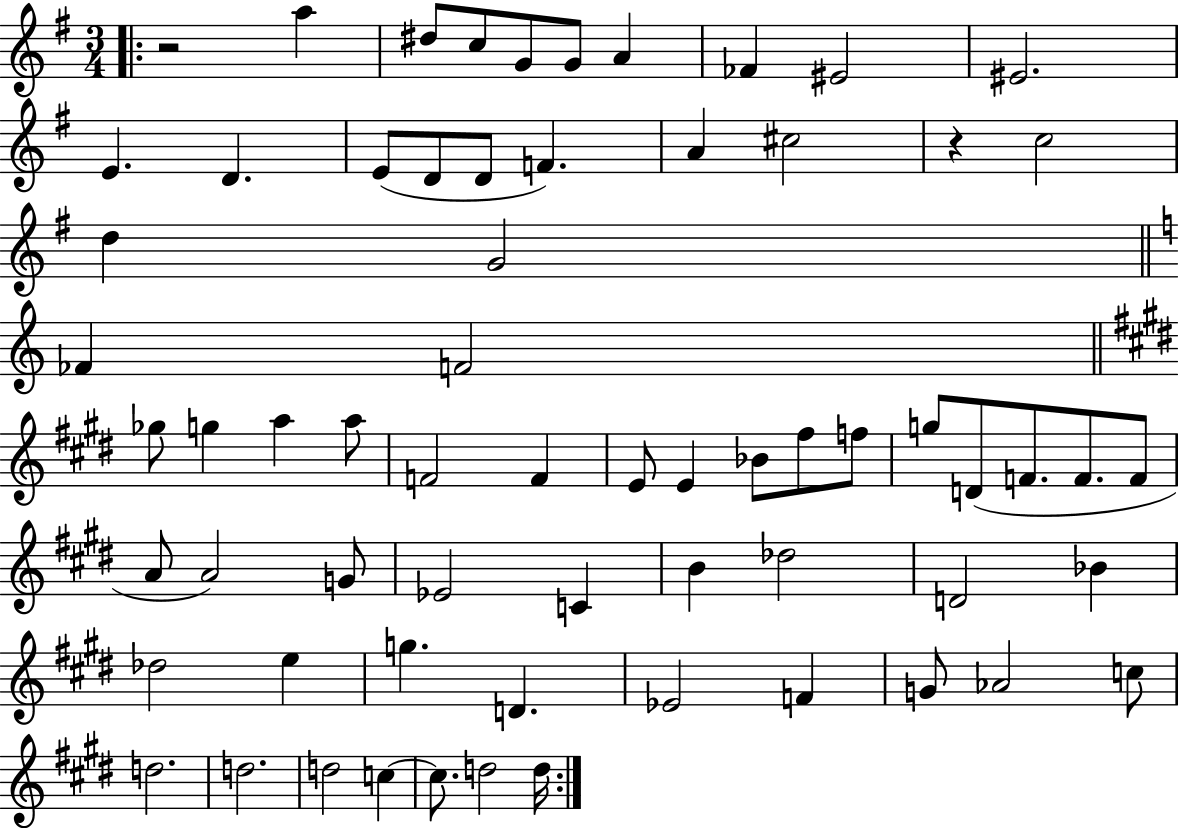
R/h A5/q D#5/e C5/e G4/e G4/e A4/q Fb4/q E#4/h E#4/h. E4/q. D4/q. E4/e D4/e D4/e F4/q. A4/q C#5/h R/q C5/h D5/q G4/h Fb4/q F4/h Gb5/e G5/q A5/q A5/e F4/h F4/q E4/e E4/q Bb4/e F#5/e F5/e G5/e D4/e F4/e. F4/e. F4/e A4/e A4/h G4/e Eb4/h C4/q B4/q Db5/h D4/h Bb4/q Db5/h E5/q G5/q. D4/q. Eb4/h F4/q G4/e Ab4/h C5/e D5/h. D5/h. D5/h C5/q C5/e. D5/h D5/s